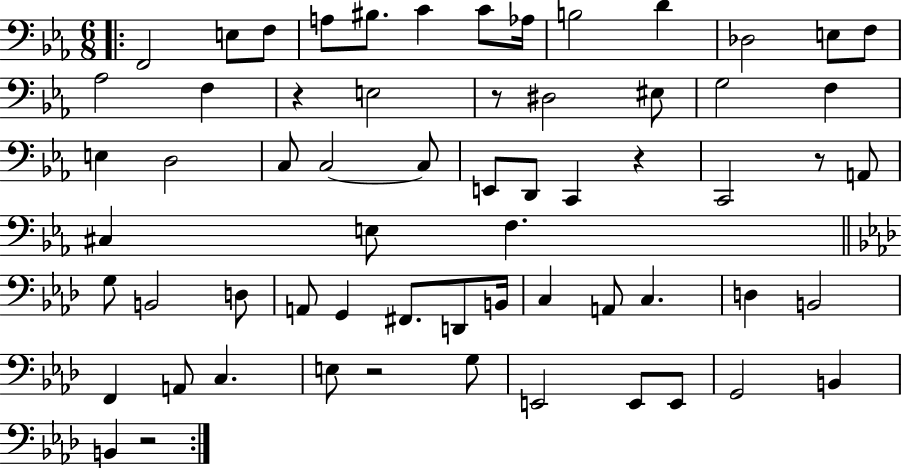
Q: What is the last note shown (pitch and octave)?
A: B2